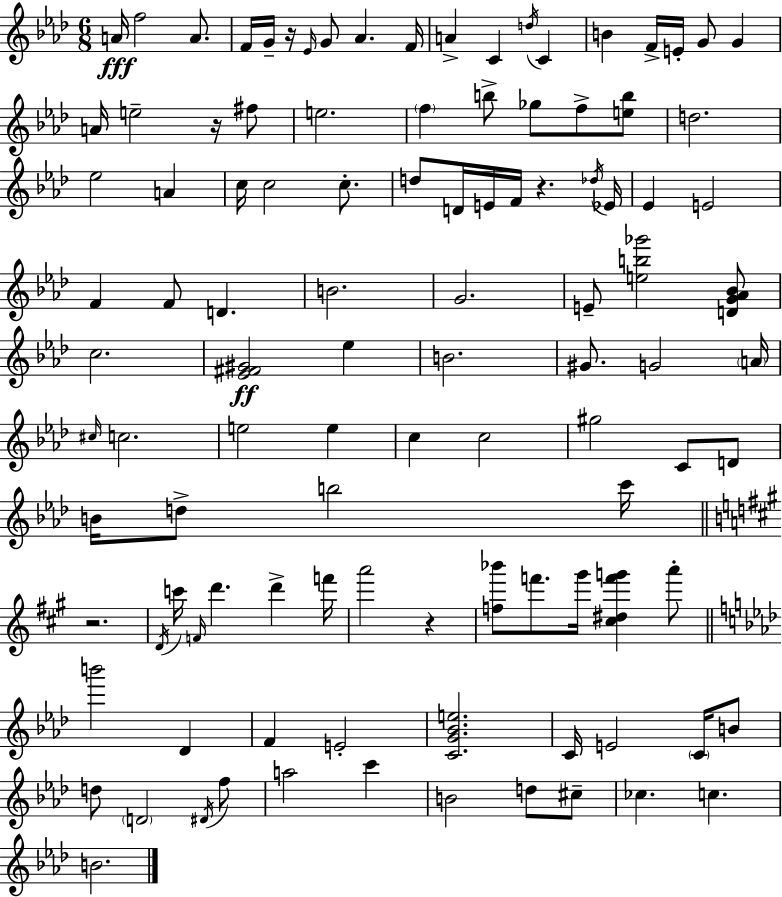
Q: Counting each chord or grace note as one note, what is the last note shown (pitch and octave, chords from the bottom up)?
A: B4